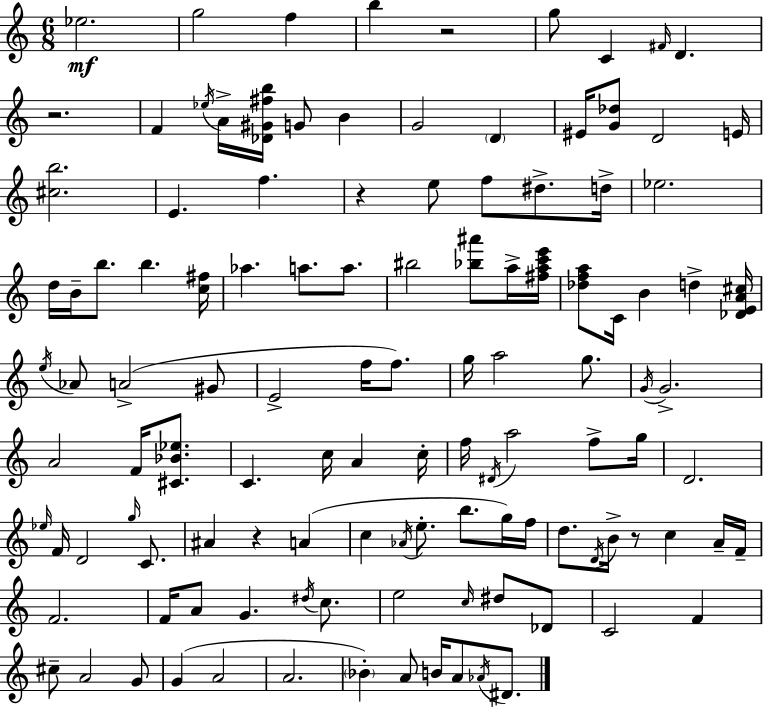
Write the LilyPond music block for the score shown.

{
  \clef treble
  \numericTimeSignature
  \time 6/8
  \key c \major
  ees''2.\mf | g''2 f''4 | b''4 r2 | g''8 c'4 \grace { fis'16 } d'4. | \break r2. | f'4 \acciaccatura { ees''16 } a'16-> <des' gis' fis'' b''>16 g'8 b'4 | g'2 \parenthesize d'4 | eis'16 <g' des''>8 d'2 e'16 | \break <cis'' b''>2. | e'4. f''4. | r4 e''8 f''8 dis''8.-> d''16-> | ees''2. | \break d''16 b'16-- b''8. b''4. <c'' fis''>16 | aes''4. a''8. a''8. | bis''2 <bes'' ais'''>8 a''16-> <fis'' a'' c''' e'''>16 | <des'' f'' a''>8 c'16 b'4 d''4-> <des' e' a' cis''>16 | \break \acciaccatura { e''16 } aes'8 a'2->( gis'8 | e'2-> f''16 f''8.) | g''16 a''2 g''8. | \acciaccatura { g'16 } g'2.-> | \break a'2 f'16 <cis' bes' ees''>8. | c'4. c''16 a'4 c''16-. | f''16 \acciaccatura { dis'16 } a''2 f''8-> g''16 | d'2. | \break \grace { ees''16 } f'16 d'2 \grace { g''16 } c'8. | ais'4 r4 a'4( | c''4 \acciaccatura { aes'16 } e''8.-. b''8. g''16) f''16 | d''8. \acciaccatura { d'16 } b'16-> r8 c''4 a'16-- f'16-- | \break f'2. | f'16 a'8 g'4. \acciaccatura { dis''16 } c''8. | e''2 \grace { c''16 } dis''8 des'8 | c'2 f'4 | \break cis''8-- a'2 g'8 | g'4( a'2 | a'2. | \parenthesize bes'4-.) a'8 b'16 a'8 \acciaccatura { aes'16 } dis'8. | \break \bar "|."
}